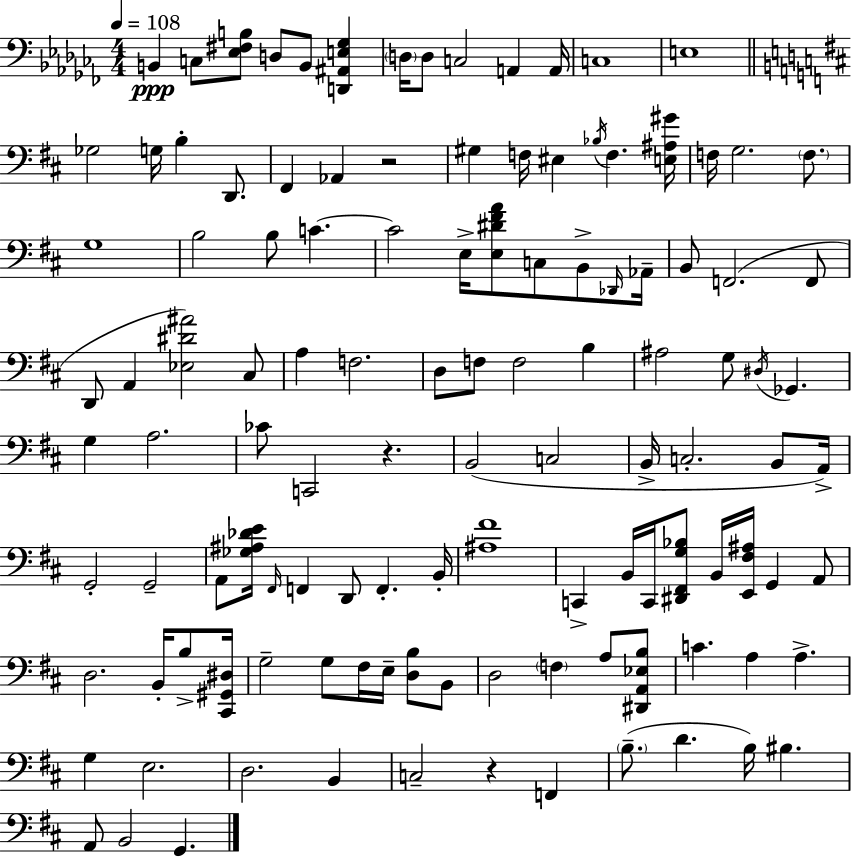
{
  \clef bass
  \numericTimeSignature
  \time 4/4
  \key aes \minor
  \tempo 4 = 108
  b,4\ppp c8 <ees fis b>8 d8 b,8 <d, ais, e ges>4 | \parenthesize d16 d8 c2 a,4 a,16 | c1 | e1 | \break \bar "||" \break \key d \major ges2 g16 b4-. d,8. | fis,4 aes,4 r2 | gis4 f16 eis4 \acciaccatura { bes16 } f4. <e ais gis'>16 | f16 g2. \parenthesize f8. | \break g1 | b2 b8 c'4.~ | c'2 e16-> <e dis' fis' a'>8 c8 b,8-> \grace { des,16 } aes,16-- | b,8 f,2.( f,8 | \break d,8 a,4 <ees dis' ais'>2) cis8 | a4 f2. | d8 f8 f2 b4 | ais2 g8 \acciaccatura { dis16 } ges,4. | \break g4 a2. | ces'8 c,2 r4. | b,2( c2 | b,16-> c2.-. b,8 a,16->) | \break g,2-. g,2-- | a,8 <ges ais des' e'>16 \grace { fis,16 } f,4 d,8 f,4.-. b,16-. | <ais fis'>1 | c,4-> b,16 c,16 <dis, fis, g bes>8 b,16 <e, fis ais>16 g,4 a,8 | \break d2. b,16-. b8-> <cis, gis, dis>16 | g2-- g8 fis16 e16-- <d b>8 b,8 | d2 \parenthesize f4 a8 <dis, a, ees b>8 | c'4. a4 a4.-> | \break g4 e2. | d2. b,4 | c2-- r4 f,4 | \parenthesize b8.--( d'4. b16) bis4. | \break a,8 b,2 g,4. | \bar "|."
}